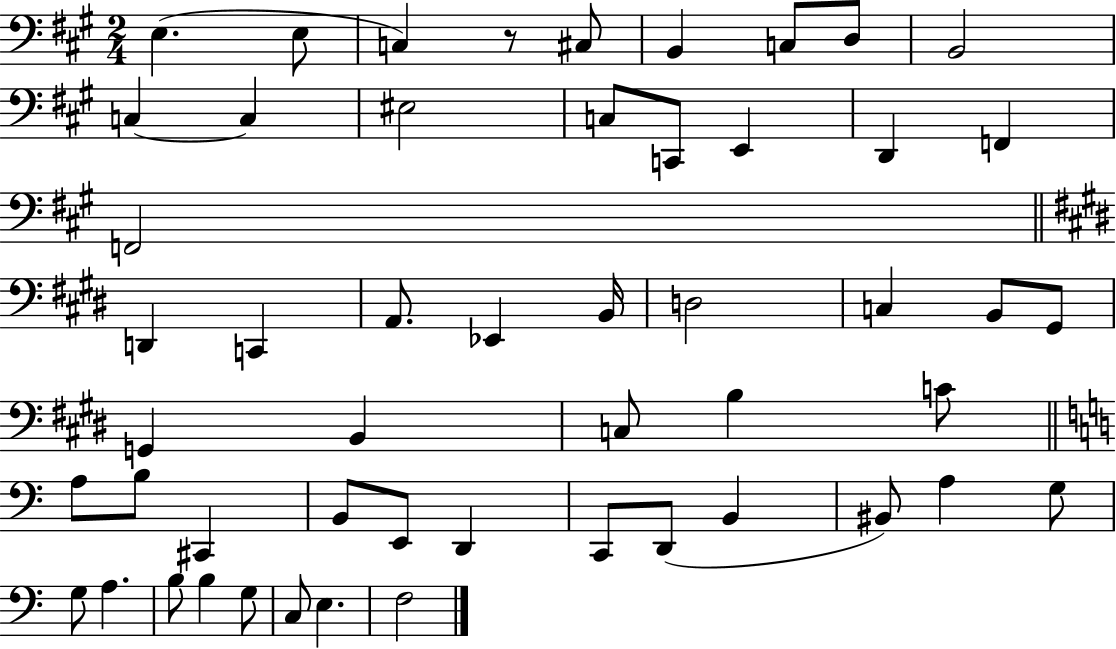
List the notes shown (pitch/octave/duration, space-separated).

E3/q. E3/e C3/q R/e C#3/e B2/q C3/e D3/e B2/h C3/q C3/q E#3/h C3/e C2/e E2/q D2/q F2/q F2/h D2/q C2/q A2/e. Eb2/q B2/s D3/h C3/q B2/e G#2/e G2/q B2/q C3/e B3/q C4/e A3/e B3/e C#2/q B2/e E2/e D2/q C2/e D2/e B2/q B#2/e A3/q G3/e G3/e A3/q. B3/e B3/q G3/e C3/e E3/q. F3/h